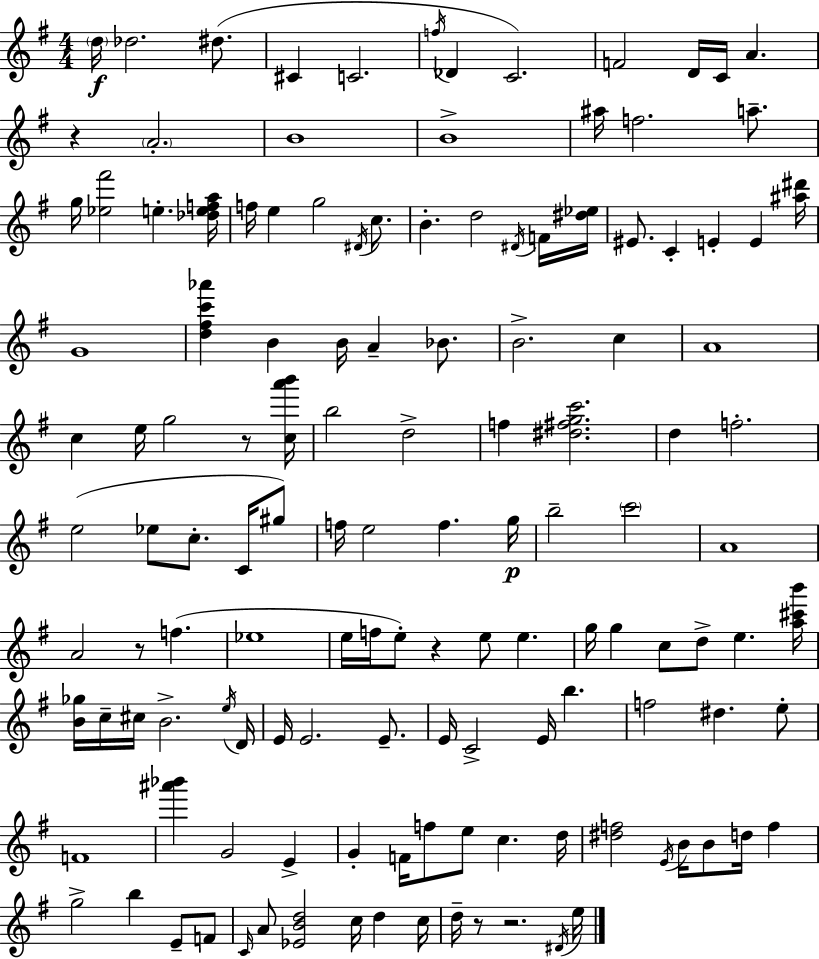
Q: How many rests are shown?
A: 6